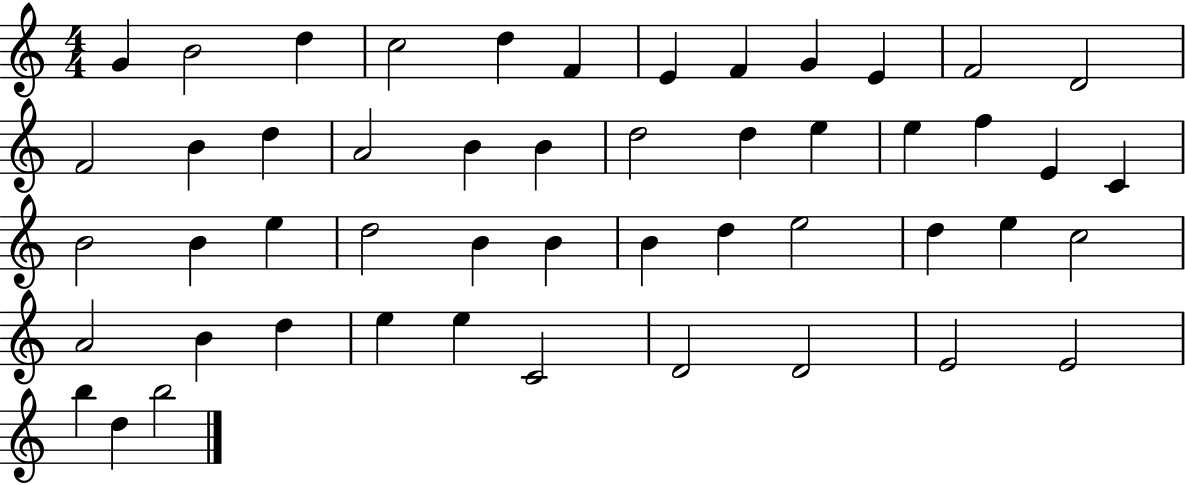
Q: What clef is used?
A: treble